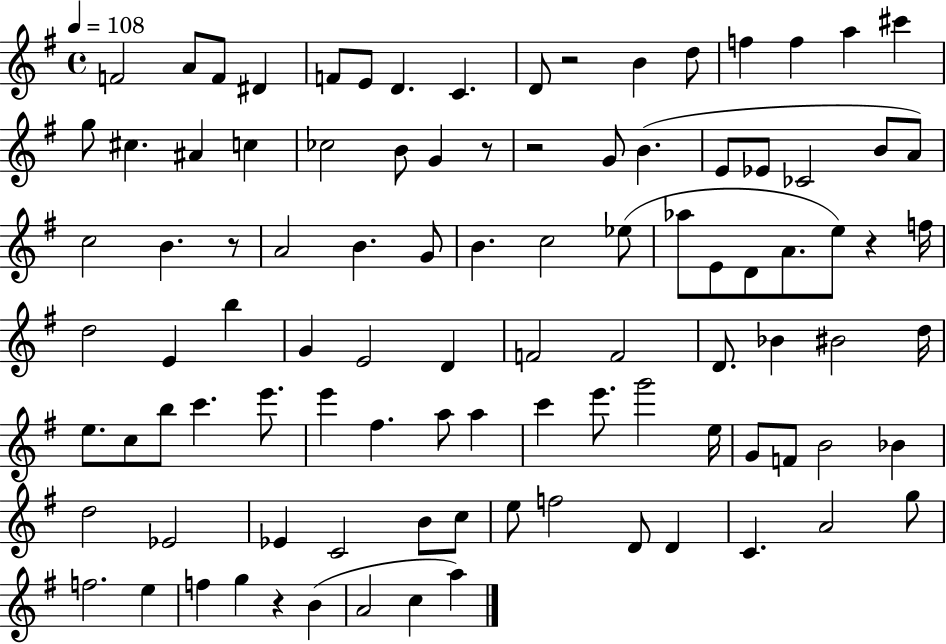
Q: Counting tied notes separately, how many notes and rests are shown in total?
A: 99